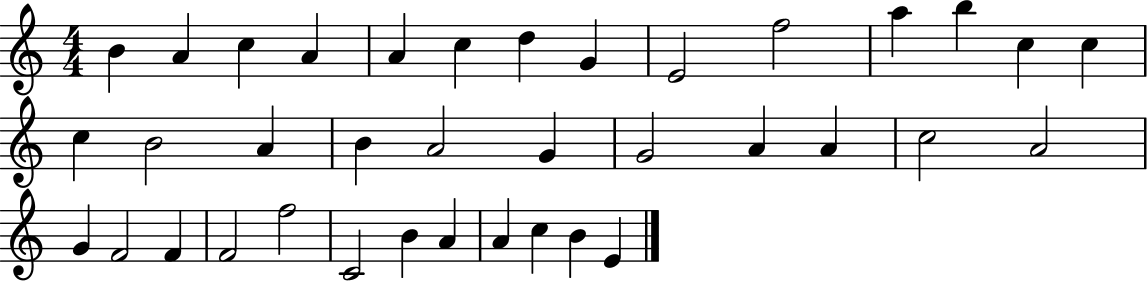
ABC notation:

X:1
T:
M:4/4
L:1/8
K:C
B2 A2 c2 A2 | A2 c2 d2 G2 | E4 f4 | a2 b2 c2 c2 |
c2 B4 A2 | B2 A4 G2 | G4 A2 A2 | c4 A4 |
G2 F4 F2 | F4 f4 | C4 B2 A2 | A2 c2 B2 E2 |]